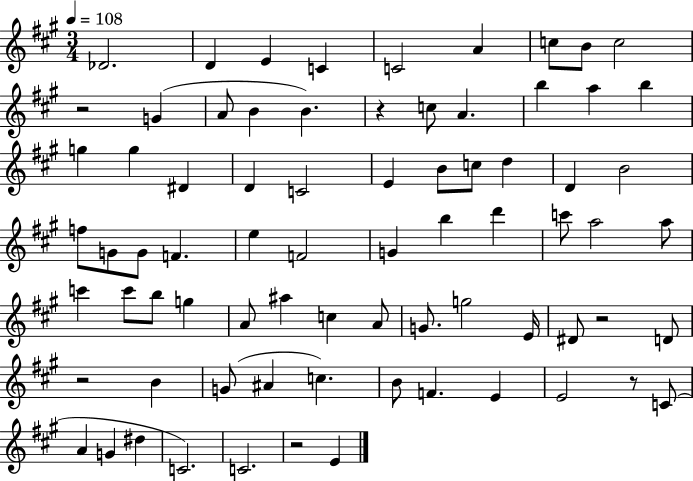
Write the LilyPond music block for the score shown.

{
  \clef treble
  \numericTimeSignature
  \time 3/4
  \key a \major
  \tempo 4 = 108
  des'2. | d'4 e'4 c'4 | c'2 a'4 | c''8 b'8 c''2 | \break r2 g'4( | a'8 b'4 b'4.) | r4 c''8 a'4. | b''4 a''4 b''4 | \break g''4 g''4 dis'4 | d'4 c'2 | e'4 b'8 c''8 d''4 | d'4 b'2 | \break f''8 g'8 g'8 f'4. | e''4 f'2 | g'4 b''4 d'''4 | c'''8 a''2 a''8 | \break c'''4 c'''8 b''8 g''4 | a'8 ais''4 c''4 a'8 | g'8. g''2 e'16 | dis'8 r2 d'8 | \break r2 b'4 | g'8( ais'4 c''4.) | b'8 f'4. e'4 | e'2 r8 c'8( | \break a'4 g'4 dis''4 | c'2.) | c'2. | r2 e'4 | \break \bar "|."
}